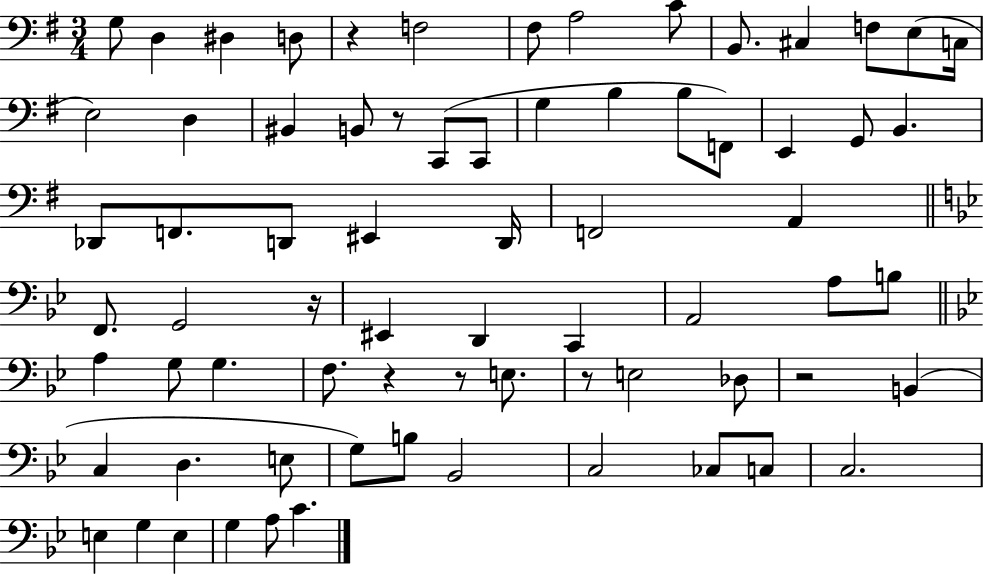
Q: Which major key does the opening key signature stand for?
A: G major